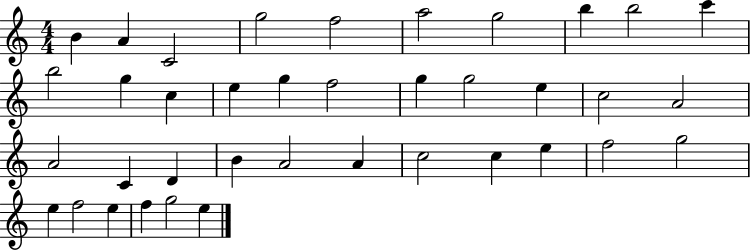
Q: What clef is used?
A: treble